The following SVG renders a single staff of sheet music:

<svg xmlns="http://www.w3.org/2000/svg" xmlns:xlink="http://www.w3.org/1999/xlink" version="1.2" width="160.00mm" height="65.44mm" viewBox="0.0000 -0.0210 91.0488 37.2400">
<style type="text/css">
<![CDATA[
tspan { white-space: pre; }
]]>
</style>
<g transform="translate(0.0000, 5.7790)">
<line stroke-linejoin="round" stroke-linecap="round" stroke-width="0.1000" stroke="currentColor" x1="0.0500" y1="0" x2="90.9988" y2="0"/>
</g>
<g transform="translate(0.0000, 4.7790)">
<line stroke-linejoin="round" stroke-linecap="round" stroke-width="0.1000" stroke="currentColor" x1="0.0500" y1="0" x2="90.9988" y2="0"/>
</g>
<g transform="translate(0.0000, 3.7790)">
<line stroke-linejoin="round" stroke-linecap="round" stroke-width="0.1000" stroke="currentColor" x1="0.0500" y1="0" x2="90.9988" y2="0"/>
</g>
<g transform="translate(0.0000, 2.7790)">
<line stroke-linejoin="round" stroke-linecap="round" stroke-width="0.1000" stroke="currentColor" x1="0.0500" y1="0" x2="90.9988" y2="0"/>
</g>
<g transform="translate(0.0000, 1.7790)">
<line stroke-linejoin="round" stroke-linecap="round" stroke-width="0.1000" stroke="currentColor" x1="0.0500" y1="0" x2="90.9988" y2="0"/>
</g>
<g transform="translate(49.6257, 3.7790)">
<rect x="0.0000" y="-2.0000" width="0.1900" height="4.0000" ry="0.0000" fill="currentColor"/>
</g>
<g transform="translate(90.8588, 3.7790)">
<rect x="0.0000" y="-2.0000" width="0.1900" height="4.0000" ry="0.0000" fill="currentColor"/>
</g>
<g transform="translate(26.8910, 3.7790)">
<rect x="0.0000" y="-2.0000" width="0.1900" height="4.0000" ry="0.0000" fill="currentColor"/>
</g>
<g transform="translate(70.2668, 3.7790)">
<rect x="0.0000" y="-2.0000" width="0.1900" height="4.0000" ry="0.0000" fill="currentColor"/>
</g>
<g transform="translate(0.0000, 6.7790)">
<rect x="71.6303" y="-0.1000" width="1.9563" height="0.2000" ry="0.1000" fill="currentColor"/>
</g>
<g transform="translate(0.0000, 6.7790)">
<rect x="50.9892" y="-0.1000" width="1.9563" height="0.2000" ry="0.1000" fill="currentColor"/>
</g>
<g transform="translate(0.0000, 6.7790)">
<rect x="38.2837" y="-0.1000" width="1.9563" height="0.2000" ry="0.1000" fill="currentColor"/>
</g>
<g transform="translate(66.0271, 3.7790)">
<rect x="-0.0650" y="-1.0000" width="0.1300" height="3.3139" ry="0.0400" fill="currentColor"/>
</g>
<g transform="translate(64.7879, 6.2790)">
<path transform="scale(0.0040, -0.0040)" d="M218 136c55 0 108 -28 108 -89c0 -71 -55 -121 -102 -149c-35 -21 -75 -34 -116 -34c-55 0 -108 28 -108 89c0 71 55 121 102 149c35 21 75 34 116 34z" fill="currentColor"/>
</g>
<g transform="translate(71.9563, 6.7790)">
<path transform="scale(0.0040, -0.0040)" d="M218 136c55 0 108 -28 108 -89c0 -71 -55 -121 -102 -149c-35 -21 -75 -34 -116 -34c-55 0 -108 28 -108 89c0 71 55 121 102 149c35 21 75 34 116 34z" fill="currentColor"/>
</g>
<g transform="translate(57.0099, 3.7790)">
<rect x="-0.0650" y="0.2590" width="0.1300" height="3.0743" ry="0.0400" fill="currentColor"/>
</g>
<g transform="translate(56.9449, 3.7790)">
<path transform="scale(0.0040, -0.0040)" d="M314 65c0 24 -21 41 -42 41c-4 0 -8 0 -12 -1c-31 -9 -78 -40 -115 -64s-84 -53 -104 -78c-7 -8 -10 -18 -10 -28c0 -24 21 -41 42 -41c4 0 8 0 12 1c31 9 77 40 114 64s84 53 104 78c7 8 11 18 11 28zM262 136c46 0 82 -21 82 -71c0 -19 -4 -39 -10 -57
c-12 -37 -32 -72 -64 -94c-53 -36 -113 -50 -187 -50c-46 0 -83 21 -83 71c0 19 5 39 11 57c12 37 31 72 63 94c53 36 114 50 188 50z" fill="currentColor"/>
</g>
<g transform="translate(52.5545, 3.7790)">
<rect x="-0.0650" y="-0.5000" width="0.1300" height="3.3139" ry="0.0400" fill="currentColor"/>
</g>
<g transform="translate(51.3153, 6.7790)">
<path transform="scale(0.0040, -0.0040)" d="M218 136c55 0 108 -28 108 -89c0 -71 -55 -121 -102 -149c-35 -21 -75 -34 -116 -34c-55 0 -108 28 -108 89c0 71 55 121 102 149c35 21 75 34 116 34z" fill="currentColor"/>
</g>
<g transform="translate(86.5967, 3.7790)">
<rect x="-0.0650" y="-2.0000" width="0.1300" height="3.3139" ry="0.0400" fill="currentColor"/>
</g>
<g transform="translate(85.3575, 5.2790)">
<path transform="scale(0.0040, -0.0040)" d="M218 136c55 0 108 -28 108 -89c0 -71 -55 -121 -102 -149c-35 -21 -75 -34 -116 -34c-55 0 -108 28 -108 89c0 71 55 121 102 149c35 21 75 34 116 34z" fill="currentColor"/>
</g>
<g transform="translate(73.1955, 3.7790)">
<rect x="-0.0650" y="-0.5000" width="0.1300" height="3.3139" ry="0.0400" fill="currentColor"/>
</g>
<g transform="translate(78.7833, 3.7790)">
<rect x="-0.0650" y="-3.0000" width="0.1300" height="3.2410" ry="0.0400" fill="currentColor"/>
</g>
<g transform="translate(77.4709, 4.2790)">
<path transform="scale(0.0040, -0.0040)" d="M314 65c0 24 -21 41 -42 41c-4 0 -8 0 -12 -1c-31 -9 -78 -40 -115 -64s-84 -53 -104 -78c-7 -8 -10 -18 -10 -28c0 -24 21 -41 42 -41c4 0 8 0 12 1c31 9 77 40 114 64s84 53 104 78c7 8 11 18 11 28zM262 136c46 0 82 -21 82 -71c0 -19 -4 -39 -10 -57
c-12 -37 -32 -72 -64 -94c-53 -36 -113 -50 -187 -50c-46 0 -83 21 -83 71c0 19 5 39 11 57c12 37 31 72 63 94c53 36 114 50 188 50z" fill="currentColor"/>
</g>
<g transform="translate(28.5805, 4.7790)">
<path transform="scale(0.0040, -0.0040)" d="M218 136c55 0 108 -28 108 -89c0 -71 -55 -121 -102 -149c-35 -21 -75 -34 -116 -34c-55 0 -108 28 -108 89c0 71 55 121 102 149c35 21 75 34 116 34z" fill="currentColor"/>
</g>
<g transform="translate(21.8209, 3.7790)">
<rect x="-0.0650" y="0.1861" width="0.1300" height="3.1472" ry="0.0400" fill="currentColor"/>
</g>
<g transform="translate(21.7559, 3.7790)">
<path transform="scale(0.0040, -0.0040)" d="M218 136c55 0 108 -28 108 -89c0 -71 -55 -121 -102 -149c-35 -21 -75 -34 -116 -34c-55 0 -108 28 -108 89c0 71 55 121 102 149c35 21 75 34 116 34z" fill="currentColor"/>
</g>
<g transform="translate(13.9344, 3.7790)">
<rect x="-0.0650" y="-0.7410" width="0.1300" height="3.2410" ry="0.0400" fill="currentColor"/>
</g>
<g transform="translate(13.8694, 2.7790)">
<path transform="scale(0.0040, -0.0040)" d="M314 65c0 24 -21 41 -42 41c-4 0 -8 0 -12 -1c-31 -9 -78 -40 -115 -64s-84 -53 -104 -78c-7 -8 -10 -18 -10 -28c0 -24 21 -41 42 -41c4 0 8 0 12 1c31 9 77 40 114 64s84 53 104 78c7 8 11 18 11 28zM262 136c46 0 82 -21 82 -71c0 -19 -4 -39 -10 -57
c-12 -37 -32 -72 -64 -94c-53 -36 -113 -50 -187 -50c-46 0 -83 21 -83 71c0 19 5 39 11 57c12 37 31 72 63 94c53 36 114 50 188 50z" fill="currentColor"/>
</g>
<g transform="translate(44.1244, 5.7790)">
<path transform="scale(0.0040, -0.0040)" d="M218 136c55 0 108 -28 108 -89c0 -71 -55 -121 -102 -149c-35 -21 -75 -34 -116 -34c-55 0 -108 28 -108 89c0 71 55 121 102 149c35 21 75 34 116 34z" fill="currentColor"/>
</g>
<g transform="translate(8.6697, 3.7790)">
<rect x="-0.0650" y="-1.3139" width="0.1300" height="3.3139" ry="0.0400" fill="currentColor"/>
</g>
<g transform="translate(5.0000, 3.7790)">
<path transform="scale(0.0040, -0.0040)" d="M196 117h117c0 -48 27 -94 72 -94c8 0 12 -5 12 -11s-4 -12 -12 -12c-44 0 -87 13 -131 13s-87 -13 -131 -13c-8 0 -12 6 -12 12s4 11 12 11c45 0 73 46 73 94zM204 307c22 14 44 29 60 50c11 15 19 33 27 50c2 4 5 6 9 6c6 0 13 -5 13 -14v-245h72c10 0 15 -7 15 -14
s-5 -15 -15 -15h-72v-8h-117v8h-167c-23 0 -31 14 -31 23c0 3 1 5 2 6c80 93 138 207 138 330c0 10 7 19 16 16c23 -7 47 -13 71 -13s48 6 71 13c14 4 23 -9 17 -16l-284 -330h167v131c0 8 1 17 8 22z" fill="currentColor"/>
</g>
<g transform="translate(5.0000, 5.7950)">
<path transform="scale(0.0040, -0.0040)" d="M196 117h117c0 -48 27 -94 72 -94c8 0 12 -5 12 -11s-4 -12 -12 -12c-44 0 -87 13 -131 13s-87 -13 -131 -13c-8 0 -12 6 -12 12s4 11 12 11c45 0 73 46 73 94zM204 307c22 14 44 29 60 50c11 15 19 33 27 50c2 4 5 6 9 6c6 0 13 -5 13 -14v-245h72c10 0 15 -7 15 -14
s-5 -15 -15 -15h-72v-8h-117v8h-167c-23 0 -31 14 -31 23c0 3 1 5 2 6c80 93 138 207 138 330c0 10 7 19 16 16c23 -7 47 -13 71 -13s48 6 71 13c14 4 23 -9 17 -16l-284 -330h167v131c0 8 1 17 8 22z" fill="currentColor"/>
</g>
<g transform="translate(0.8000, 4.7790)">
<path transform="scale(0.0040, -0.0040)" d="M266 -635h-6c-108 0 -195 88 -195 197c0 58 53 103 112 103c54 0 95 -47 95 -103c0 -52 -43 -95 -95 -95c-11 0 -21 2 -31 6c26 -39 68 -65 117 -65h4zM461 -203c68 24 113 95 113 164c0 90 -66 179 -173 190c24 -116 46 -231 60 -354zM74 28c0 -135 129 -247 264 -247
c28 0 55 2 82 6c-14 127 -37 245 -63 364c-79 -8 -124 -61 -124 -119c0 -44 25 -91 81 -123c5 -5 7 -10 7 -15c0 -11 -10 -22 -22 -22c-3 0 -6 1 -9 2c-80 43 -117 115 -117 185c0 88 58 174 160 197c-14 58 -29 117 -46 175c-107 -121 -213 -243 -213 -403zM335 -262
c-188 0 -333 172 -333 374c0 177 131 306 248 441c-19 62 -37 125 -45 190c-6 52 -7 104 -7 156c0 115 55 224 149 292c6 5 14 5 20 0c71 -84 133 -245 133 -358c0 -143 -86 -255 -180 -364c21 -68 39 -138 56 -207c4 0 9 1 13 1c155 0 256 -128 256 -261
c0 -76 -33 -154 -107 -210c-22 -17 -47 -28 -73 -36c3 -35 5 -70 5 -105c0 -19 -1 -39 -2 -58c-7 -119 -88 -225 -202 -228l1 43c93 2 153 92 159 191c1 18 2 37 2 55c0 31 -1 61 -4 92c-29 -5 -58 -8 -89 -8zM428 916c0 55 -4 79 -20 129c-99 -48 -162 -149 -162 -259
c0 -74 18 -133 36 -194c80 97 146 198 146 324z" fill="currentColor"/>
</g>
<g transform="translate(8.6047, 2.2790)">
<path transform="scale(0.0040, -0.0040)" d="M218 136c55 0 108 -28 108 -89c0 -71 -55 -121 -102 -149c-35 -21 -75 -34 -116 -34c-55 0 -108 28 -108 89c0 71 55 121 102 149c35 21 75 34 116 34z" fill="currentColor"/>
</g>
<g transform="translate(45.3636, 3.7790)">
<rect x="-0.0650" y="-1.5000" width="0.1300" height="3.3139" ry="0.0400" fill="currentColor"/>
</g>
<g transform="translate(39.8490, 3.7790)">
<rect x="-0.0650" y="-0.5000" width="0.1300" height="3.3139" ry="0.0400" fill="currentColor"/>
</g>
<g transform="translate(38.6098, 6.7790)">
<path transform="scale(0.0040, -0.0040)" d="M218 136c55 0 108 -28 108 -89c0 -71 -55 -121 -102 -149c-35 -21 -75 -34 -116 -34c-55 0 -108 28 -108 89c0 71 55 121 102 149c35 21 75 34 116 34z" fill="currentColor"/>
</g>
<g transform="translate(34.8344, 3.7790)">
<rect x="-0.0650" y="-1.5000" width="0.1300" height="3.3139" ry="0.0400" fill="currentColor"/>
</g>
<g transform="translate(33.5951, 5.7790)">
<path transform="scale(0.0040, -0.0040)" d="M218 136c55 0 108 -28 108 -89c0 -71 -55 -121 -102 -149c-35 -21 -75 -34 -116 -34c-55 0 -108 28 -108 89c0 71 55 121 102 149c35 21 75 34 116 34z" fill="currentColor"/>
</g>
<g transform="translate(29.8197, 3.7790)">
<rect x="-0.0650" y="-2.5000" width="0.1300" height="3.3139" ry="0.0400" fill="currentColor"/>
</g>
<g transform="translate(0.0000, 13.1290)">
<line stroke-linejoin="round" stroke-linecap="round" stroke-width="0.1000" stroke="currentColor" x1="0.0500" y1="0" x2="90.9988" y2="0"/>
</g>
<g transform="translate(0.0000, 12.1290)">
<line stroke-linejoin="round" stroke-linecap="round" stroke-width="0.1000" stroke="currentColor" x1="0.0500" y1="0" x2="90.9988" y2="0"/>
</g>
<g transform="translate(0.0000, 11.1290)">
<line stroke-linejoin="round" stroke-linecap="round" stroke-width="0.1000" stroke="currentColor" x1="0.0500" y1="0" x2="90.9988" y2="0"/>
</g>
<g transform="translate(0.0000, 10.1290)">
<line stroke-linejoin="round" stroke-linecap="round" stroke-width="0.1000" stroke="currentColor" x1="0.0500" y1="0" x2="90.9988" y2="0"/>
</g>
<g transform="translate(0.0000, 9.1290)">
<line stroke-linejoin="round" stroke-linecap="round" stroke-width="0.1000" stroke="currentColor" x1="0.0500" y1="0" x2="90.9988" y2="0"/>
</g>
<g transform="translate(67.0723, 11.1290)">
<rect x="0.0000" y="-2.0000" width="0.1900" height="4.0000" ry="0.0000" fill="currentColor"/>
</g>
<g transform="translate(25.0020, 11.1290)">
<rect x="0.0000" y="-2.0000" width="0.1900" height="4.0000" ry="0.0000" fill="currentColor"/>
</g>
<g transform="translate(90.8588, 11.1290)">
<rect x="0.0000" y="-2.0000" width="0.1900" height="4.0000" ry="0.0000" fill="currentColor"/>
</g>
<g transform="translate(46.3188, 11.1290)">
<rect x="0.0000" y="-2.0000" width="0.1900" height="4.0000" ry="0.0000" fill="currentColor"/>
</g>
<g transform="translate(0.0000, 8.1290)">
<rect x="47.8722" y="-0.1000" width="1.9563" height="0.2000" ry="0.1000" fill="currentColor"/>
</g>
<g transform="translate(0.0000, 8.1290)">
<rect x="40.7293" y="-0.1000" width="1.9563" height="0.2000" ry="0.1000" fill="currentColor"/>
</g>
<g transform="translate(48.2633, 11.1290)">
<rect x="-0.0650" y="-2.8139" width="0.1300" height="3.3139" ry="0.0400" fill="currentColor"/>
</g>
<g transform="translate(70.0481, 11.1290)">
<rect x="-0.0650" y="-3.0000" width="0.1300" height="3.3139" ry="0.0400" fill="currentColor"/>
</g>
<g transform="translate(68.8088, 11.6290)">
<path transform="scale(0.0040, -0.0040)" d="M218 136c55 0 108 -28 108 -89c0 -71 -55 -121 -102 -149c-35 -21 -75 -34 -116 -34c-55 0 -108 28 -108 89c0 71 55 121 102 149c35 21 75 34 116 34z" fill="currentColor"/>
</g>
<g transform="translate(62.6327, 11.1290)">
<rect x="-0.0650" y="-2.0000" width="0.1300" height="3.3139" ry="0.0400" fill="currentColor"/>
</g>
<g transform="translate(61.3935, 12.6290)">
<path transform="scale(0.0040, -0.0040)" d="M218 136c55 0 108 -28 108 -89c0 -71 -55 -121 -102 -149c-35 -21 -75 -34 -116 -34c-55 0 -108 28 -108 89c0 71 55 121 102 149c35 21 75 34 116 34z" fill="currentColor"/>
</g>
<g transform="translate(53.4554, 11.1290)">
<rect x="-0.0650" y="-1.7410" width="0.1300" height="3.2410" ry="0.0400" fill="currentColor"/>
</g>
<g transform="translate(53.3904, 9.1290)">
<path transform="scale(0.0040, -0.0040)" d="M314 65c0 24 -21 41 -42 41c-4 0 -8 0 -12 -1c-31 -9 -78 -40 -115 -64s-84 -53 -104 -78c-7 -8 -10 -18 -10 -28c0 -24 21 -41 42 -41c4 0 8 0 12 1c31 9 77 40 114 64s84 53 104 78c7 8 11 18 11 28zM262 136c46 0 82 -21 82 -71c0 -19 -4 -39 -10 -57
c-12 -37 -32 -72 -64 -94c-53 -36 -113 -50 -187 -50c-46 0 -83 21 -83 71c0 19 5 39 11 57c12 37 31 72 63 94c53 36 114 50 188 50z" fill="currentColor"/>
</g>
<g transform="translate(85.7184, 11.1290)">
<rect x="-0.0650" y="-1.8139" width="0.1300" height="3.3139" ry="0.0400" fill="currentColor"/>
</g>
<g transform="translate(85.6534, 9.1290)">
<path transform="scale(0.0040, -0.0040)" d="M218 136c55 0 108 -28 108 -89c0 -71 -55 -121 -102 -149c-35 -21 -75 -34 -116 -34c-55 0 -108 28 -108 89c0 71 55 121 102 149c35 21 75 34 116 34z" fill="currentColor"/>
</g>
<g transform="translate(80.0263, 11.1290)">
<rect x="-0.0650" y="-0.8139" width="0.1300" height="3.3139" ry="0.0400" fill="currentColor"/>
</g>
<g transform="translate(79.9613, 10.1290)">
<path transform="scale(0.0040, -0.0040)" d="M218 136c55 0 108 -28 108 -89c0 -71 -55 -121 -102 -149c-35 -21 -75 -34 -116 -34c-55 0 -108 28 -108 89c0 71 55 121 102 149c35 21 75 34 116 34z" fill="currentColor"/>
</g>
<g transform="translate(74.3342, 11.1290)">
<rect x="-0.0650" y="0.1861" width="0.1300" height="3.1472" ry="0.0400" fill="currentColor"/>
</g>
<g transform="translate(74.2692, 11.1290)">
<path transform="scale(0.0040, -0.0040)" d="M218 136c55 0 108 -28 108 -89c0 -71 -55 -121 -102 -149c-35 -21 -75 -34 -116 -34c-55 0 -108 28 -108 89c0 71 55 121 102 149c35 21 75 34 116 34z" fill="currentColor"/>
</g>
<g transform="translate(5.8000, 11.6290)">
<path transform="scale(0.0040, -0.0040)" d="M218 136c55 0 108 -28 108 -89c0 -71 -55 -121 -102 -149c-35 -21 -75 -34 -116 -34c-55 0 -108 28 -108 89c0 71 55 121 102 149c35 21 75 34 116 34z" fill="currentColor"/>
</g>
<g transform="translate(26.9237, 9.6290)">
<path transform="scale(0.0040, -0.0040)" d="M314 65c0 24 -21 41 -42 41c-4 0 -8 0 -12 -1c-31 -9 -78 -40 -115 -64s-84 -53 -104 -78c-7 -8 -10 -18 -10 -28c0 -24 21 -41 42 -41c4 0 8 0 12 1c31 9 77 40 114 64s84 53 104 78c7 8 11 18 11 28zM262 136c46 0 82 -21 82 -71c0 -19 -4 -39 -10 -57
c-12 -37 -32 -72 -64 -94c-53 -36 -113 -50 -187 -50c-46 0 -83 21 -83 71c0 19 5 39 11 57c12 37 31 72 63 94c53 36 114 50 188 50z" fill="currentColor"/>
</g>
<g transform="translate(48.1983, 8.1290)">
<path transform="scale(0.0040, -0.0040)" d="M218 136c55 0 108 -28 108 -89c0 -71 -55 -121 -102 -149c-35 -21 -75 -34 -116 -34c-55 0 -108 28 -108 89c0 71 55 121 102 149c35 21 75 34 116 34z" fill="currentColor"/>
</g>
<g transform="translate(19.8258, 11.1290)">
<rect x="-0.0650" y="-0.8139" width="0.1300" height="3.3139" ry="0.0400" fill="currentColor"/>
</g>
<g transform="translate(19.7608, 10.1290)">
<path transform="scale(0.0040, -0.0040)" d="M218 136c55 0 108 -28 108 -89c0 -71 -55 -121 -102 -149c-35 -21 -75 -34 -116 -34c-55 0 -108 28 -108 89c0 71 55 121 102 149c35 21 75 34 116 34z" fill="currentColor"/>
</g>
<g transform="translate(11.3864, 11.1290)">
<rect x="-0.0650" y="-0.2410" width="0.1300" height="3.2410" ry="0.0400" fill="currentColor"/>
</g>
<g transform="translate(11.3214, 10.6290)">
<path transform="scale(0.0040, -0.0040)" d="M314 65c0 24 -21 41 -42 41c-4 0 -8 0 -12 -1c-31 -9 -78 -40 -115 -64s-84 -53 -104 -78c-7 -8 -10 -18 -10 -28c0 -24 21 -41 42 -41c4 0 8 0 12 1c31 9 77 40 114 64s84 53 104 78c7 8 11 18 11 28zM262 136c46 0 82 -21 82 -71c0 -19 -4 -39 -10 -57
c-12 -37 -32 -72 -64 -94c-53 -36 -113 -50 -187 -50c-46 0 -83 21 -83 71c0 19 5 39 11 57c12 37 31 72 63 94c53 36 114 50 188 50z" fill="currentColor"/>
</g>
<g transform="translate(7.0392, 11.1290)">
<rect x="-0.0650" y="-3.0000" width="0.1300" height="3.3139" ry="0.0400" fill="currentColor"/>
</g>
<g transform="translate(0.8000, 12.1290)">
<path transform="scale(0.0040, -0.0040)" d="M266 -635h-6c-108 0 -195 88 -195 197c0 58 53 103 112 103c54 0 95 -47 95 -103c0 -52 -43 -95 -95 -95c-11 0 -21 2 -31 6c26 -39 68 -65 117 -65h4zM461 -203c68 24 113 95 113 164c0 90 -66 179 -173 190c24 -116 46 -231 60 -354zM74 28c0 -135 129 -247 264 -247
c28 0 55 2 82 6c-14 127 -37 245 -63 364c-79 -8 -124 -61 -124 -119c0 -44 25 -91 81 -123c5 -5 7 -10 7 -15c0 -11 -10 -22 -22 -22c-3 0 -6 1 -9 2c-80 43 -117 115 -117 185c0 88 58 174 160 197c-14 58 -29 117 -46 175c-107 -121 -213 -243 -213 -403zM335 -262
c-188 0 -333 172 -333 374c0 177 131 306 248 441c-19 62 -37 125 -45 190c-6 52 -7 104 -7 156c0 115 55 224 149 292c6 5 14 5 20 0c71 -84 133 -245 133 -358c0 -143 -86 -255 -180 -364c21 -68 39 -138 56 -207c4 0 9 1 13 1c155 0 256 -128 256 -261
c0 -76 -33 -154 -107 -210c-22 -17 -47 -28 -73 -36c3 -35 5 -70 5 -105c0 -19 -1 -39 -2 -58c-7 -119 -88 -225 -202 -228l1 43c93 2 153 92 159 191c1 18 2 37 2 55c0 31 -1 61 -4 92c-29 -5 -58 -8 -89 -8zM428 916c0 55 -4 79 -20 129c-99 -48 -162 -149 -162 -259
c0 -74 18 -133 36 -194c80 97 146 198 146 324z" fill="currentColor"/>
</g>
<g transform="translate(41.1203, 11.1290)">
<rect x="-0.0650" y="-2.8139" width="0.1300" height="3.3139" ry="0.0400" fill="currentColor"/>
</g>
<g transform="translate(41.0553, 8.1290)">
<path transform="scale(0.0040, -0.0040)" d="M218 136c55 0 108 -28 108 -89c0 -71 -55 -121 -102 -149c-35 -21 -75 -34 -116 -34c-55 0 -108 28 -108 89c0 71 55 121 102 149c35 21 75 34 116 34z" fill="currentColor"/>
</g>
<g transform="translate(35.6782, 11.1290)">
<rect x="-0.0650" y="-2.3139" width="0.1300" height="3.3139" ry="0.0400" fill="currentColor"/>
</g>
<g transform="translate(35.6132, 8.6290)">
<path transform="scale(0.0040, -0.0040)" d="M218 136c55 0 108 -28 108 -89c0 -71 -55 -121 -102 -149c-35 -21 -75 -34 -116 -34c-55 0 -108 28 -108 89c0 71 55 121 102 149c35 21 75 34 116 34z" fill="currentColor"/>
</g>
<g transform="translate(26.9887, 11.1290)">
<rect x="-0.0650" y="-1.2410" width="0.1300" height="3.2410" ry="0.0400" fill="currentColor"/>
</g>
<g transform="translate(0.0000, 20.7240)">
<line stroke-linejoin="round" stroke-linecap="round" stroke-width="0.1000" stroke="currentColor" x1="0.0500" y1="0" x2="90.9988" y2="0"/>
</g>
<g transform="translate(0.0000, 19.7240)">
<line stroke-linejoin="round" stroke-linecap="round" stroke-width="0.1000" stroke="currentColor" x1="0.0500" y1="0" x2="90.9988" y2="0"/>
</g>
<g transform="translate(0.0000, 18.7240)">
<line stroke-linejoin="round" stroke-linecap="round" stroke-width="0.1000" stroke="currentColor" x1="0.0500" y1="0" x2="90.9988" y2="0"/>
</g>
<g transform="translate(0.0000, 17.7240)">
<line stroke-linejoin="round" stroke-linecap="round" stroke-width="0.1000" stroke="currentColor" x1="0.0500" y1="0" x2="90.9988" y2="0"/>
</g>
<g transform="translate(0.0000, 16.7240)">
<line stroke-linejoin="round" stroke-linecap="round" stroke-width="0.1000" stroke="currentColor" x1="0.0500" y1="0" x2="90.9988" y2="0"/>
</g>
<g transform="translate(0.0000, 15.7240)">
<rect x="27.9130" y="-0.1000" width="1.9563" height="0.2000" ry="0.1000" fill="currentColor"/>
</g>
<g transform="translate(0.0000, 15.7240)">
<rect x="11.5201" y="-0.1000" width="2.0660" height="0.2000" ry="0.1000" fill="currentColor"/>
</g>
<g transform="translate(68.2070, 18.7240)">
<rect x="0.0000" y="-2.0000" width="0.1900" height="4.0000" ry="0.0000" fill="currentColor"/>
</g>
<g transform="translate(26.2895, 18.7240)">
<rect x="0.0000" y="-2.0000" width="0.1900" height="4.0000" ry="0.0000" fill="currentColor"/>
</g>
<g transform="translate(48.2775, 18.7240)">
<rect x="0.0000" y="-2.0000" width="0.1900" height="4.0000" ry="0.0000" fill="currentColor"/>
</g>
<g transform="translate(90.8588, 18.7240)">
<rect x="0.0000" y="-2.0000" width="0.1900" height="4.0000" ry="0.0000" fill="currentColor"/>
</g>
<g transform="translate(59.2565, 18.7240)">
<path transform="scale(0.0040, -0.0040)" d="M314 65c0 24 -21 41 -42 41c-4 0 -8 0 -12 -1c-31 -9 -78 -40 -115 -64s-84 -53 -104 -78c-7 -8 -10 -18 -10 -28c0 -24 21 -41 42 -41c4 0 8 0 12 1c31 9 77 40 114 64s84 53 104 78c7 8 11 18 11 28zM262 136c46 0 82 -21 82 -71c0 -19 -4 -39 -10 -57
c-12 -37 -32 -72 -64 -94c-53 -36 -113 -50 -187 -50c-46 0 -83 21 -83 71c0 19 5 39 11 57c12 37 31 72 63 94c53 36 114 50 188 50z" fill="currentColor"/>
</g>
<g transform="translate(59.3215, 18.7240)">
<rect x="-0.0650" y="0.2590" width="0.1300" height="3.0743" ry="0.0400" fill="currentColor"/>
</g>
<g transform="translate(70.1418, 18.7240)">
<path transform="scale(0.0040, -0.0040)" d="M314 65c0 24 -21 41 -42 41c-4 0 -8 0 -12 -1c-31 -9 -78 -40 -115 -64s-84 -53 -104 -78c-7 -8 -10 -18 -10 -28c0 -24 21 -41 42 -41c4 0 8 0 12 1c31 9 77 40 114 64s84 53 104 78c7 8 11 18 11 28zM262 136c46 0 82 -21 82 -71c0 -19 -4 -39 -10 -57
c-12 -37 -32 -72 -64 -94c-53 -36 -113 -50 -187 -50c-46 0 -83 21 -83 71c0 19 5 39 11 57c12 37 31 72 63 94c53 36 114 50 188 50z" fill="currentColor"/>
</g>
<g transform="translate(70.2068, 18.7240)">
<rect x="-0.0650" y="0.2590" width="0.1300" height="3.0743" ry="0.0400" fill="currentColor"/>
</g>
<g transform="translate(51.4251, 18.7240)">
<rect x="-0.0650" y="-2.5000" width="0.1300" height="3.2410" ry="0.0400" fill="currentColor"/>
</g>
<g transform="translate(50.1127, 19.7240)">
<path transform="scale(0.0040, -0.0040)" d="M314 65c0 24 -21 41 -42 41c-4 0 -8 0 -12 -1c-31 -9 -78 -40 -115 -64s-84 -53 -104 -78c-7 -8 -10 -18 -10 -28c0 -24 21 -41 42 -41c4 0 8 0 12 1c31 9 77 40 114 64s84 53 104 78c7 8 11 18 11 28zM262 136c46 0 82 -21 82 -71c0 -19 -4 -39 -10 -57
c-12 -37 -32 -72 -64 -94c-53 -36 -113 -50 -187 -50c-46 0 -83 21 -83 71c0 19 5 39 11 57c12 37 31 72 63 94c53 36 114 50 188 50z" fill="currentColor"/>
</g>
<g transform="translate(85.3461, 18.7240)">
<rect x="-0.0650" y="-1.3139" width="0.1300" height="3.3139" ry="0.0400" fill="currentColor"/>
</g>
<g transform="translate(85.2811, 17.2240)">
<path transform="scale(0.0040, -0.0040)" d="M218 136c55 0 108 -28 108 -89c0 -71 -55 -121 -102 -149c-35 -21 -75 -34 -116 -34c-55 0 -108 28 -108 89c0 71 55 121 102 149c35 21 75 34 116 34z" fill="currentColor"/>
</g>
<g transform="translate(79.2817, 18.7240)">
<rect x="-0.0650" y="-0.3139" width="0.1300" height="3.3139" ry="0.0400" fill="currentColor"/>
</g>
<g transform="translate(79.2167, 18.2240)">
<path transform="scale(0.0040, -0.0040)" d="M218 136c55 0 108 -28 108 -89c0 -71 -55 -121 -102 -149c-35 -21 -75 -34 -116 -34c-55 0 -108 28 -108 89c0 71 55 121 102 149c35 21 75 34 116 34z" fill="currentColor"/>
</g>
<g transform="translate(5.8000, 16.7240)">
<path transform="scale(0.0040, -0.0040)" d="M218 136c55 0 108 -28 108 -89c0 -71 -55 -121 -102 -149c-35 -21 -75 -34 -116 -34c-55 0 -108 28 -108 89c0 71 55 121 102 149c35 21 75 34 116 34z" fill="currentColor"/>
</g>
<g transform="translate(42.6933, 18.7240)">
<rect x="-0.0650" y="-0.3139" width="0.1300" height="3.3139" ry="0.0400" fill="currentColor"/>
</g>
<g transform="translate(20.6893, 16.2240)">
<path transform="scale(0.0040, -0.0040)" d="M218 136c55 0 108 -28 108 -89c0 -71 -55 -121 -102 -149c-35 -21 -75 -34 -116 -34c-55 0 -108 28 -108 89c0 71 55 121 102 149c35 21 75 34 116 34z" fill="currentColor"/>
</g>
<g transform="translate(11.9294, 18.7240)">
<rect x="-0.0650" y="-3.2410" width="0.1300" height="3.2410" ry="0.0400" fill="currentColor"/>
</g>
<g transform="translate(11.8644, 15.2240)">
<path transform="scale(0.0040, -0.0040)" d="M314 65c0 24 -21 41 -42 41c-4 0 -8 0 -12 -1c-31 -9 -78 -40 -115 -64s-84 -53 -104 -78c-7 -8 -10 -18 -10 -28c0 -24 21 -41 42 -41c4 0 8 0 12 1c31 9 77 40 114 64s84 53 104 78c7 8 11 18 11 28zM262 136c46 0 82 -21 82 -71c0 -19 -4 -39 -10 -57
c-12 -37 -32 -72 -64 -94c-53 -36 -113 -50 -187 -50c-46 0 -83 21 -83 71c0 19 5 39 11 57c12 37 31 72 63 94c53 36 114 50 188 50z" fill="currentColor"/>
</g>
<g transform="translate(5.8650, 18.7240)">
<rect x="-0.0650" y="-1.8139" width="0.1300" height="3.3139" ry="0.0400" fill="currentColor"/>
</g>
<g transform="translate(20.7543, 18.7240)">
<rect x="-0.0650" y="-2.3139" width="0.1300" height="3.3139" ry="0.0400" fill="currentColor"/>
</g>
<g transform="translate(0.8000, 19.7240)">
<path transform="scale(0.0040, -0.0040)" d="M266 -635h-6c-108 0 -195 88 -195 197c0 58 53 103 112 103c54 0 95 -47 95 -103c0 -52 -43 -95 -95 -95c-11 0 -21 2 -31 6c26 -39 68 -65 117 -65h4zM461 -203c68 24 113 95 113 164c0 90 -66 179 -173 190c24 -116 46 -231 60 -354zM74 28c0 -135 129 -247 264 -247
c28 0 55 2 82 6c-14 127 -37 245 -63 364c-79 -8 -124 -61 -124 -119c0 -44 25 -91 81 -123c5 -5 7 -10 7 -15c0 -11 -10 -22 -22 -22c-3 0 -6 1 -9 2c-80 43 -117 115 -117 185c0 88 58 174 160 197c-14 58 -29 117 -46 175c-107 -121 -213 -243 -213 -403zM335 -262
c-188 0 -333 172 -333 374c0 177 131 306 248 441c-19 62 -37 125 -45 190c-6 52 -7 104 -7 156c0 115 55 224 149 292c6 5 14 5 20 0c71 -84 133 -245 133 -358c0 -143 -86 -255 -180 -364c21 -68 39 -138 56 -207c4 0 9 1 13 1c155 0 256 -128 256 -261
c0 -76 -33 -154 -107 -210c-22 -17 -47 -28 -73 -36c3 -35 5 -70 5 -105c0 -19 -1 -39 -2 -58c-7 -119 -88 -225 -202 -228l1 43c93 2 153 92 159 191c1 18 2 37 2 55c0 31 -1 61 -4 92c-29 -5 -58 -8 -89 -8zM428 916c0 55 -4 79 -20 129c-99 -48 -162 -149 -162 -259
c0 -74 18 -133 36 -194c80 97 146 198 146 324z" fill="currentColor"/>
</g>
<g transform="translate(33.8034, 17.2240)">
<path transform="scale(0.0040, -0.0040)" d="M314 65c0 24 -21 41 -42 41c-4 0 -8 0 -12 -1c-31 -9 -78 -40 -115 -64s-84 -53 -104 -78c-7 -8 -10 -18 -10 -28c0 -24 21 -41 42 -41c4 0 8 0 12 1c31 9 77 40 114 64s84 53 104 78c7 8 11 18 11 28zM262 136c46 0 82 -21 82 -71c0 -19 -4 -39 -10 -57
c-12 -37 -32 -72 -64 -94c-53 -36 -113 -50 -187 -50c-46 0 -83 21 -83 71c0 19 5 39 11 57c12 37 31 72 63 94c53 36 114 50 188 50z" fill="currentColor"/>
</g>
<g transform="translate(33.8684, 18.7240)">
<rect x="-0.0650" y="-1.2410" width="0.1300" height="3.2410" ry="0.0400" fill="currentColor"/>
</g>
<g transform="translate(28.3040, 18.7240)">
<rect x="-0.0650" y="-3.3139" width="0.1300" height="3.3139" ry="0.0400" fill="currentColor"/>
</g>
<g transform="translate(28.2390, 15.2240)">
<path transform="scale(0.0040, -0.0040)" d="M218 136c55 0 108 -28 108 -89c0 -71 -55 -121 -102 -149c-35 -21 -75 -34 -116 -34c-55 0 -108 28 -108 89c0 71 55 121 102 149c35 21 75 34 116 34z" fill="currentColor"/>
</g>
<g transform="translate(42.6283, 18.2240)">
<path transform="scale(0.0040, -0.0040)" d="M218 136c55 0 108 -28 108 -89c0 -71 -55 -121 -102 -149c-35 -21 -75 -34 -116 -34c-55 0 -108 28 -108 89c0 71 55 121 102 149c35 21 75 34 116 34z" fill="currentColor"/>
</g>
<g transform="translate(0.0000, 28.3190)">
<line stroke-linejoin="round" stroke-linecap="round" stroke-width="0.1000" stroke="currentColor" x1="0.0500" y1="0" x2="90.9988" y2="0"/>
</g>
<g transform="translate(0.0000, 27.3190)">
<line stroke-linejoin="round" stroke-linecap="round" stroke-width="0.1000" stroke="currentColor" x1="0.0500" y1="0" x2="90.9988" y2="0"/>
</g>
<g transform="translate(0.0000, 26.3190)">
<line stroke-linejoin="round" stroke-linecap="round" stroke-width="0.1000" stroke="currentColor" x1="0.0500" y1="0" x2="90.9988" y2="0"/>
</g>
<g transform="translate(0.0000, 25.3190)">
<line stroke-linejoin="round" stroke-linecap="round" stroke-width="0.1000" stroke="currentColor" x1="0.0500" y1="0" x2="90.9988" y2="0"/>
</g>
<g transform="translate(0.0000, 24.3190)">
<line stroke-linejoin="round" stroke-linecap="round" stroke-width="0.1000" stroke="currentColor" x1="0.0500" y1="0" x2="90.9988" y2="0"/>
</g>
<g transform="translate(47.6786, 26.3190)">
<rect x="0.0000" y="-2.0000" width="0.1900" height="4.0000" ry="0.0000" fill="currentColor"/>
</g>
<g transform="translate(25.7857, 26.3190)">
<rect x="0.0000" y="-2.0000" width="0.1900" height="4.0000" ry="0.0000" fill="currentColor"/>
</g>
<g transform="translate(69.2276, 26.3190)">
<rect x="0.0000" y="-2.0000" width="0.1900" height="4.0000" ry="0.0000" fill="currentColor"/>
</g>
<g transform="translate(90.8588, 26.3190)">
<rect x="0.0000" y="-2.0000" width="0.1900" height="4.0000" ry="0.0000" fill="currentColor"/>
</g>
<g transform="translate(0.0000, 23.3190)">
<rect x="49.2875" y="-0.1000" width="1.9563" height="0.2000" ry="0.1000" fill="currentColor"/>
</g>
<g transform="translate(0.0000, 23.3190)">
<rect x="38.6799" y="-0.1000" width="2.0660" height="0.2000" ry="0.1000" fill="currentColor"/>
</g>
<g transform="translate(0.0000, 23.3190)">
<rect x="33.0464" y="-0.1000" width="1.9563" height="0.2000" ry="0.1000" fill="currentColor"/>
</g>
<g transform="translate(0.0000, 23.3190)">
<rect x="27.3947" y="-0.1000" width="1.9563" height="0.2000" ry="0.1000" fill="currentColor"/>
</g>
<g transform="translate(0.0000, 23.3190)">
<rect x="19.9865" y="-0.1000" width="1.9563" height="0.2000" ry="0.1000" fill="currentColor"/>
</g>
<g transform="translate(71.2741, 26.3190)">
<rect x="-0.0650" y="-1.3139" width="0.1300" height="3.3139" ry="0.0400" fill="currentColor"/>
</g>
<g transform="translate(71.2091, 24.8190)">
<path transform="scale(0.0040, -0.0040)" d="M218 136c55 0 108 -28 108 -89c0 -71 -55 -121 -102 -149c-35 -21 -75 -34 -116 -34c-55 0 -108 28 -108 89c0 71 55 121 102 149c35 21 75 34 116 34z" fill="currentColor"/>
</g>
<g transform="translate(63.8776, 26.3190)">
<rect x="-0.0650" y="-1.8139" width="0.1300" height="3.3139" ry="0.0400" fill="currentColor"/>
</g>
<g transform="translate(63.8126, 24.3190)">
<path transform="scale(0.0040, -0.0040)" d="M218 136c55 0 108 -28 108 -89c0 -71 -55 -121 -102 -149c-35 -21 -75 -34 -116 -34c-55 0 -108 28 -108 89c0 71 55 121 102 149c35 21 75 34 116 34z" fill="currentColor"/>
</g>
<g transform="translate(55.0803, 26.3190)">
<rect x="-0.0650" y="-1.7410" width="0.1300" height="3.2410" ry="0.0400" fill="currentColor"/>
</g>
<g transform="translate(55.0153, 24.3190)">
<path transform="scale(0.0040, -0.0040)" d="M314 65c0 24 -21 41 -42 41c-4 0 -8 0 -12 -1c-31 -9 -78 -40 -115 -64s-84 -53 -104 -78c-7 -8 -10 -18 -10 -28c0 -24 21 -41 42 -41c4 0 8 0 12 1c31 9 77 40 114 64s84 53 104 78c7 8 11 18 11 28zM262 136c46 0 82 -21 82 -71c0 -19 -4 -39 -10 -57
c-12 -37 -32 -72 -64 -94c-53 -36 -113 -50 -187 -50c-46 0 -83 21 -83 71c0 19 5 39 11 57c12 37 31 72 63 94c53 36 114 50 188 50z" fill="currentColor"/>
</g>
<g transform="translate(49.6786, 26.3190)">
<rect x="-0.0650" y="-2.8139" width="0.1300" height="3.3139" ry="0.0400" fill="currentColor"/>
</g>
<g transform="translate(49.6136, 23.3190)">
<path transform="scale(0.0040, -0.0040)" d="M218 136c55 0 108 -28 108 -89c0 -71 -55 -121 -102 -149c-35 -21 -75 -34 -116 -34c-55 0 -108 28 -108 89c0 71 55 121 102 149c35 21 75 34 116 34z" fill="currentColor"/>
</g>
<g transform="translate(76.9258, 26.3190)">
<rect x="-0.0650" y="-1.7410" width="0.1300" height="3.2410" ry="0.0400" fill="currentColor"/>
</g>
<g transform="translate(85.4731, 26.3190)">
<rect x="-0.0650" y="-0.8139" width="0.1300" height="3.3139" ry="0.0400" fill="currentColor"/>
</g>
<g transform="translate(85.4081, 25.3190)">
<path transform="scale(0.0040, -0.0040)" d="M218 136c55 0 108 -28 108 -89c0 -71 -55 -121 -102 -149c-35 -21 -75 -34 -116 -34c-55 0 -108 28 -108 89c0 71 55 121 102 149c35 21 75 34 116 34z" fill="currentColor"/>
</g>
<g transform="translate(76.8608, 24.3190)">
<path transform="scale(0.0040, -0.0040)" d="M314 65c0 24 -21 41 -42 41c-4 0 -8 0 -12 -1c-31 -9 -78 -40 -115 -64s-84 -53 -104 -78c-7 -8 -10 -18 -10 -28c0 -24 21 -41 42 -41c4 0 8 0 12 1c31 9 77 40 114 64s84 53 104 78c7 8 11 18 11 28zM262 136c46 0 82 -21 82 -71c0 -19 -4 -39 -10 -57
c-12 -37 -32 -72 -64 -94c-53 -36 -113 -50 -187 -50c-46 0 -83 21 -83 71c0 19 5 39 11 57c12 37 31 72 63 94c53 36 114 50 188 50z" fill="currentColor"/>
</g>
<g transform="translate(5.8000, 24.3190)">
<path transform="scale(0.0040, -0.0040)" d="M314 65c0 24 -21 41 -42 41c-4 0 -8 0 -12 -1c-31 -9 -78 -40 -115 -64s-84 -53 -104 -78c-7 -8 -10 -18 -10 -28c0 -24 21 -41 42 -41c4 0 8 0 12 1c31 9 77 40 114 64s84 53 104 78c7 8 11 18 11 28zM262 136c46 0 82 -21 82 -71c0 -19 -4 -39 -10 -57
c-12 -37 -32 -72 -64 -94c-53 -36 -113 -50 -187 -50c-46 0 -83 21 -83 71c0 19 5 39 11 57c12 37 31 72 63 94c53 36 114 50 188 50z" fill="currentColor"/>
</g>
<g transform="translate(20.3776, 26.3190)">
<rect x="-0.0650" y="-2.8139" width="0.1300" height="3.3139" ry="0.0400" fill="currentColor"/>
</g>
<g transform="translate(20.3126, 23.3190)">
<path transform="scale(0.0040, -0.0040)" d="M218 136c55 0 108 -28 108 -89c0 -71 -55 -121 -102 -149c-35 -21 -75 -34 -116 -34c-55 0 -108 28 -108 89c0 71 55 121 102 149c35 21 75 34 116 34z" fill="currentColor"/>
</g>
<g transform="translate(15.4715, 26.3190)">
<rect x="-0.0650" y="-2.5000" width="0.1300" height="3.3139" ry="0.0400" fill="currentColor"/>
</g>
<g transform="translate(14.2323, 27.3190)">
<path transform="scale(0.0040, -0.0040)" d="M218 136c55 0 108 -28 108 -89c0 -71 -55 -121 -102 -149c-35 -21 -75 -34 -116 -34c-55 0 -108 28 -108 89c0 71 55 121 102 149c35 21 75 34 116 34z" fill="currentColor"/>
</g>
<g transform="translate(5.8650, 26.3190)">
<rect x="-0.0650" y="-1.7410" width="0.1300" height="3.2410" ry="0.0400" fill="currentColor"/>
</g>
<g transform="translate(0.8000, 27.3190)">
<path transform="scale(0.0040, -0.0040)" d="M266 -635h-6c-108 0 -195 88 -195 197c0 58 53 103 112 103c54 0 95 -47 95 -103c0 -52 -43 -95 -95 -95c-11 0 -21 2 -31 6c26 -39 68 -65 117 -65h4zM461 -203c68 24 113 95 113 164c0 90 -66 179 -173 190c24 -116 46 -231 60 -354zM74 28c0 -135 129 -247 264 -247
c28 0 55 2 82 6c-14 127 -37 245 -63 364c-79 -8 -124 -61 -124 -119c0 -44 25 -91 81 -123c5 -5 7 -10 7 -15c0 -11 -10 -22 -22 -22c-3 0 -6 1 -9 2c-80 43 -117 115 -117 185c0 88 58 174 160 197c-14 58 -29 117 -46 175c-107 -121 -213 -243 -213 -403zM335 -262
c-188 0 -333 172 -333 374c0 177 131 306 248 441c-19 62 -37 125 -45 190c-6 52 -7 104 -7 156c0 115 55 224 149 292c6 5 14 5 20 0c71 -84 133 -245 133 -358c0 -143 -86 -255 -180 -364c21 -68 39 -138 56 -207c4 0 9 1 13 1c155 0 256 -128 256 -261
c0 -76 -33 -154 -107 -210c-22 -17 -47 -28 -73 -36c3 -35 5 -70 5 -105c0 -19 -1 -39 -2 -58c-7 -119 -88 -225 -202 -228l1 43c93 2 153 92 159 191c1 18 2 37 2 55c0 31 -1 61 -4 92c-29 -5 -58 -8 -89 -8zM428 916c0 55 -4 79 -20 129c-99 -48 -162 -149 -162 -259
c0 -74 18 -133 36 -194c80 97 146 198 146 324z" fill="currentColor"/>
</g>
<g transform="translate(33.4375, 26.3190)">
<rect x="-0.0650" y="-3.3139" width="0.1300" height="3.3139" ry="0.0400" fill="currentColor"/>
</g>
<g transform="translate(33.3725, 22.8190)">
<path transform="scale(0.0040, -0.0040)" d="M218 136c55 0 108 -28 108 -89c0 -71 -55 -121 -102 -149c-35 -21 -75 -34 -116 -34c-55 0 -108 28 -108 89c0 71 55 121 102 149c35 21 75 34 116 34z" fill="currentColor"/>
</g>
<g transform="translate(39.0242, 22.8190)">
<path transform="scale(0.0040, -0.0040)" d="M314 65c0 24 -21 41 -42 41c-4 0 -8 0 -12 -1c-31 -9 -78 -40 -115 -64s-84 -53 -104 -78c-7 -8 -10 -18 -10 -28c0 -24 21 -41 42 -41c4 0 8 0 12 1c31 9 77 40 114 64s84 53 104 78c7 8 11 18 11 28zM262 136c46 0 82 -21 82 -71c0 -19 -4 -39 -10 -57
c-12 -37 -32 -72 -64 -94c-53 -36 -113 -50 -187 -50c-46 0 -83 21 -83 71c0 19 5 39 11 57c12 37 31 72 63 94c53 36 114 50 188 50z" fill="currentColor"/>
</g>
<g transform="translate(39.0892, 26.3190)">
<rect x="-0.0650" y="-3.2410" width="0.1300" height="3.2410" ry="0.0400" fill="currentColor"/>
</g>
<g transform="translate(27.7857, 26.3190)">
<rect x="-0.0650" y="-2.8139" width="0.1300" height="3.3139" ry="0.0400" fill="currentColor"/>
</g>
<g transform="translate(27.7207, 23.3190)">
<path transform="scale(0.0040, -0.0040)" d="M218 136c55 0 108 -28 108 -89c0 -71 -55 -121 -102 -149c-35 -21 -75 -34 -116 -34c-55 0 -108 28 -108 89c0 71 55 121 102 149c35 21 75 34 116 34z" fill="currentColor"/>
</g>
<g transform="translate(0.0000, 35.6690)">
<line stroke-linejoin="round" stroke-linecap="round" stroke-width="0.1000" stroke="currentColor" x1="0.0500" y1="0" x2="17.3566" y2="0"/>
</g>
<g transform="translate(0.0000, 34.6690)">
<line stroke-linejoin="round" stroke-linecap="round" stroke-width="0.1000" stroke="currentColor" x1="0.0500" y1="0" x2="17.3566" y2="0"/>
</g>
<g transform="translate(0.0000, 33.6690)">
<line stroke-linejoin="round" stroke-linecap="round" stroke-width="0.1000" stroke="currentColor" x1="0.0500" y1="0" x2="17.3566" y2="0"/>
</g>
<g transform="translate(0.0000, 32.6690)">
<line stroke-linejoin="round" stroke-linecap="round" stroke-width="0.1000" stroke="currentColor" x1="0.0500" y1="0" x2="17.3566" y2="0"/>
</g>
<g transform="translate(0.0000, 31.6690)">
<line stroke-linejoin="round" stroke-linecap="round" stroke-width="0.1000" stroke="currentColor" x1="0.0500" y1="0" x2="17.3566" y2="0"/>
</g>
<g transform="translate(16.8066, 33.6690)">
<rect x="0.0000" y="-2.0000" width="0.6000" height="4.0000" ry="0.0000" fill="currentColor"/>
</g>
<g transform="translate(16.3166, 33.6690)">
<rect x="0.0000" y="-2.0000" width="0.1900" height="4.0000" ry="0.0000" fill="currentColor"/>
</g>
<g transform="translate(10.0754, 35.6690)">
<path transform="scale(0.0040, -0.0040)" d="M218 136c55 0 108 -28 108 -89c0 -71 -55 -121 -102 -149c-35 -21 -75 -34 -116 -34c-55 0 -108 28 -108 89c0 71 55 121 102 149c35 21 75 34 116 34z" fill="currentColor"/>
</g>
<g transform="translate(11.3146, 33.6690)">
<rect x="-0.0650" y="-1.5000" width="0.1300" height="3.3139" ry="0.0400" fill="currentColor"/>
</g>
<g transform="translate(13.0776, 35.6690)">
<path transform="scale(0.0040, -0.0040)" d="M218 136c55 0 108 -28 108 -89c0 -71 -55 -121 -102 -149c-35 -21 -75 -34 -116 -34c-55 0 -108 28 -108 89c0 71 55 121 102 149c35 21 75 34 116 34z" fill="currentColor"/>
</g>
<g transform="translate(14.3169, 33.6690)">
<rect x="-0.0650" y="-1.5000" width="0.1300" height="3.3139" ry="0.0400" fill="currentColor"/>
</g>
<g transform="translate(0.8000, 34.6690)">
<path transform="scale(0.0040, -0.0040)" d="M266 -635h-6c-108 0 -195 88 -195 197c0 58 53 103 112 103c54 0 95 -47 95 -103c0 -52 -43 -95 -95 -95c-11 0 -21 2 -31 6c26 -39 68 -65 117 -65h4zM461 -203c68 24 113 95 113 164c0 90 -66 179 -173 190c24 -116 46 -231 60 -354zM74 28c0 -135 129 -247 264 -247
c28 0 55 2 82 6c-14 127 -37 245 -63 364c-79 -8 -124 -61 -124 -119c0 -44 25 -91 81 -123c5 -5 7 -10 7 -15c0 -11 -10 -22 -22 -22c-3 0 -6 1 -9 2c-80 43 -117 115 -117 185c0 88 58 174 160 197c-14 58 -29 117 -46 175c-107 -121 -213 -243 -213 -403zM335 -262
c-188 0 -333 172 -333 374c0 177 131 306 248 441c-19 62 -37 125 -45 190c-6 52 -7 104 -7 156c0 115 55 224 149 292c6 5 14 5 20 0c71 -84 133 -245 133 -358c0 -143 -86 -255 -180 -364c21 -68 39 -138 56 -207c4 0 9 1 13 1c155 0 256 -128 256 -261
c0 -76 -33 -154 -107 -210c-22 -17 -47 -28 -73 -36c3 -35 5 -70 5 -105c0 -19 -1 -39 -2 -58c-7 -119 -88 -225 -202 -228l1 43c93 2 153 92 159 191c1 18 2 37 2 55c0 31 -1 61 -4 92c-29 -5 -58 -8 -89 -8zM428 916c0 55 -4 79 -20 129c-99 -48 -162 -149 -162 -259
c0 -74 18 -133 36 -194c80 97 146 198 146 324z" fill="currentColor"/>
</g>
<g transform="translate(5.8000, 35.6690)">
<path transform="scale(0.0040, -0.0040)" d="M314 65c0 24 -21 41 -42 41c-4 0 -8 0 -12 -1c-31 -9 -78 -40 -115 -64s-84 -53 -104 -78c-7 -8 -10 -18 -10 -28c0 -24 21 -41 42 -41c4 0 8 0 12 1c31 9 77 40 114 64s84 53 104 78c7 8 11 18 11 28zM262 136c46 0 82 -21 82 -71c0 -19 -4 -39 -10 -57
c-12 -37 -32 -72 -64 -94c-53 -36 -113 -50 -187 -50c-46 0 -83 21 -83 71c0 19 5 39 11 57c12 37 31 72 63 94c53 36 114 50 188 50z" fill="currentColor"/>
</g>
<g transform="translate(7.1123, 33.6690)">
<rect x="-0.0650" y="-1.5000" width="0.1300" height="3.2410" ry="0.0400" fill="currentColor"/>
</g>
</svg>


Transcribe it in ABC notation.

X:1
T:
M:4/4
L:1/8
K:C
e2 d4 B2 | G2 E2 C2 E2 | C2 B4 D2 | C2 A4 F2 |
A2 c4 d2 | e4 g2 a2 | a2 f4 F2 | A2 B2 d2 f2 |
f2 b4 g2 | b2 e4 c2 | G4 B4 | B4 c2 e2 |
f4 G2 a2 | a2 b2 b4 | a2 f4 f2 | e2 f4 d2 |
E4 E2 E2 |]